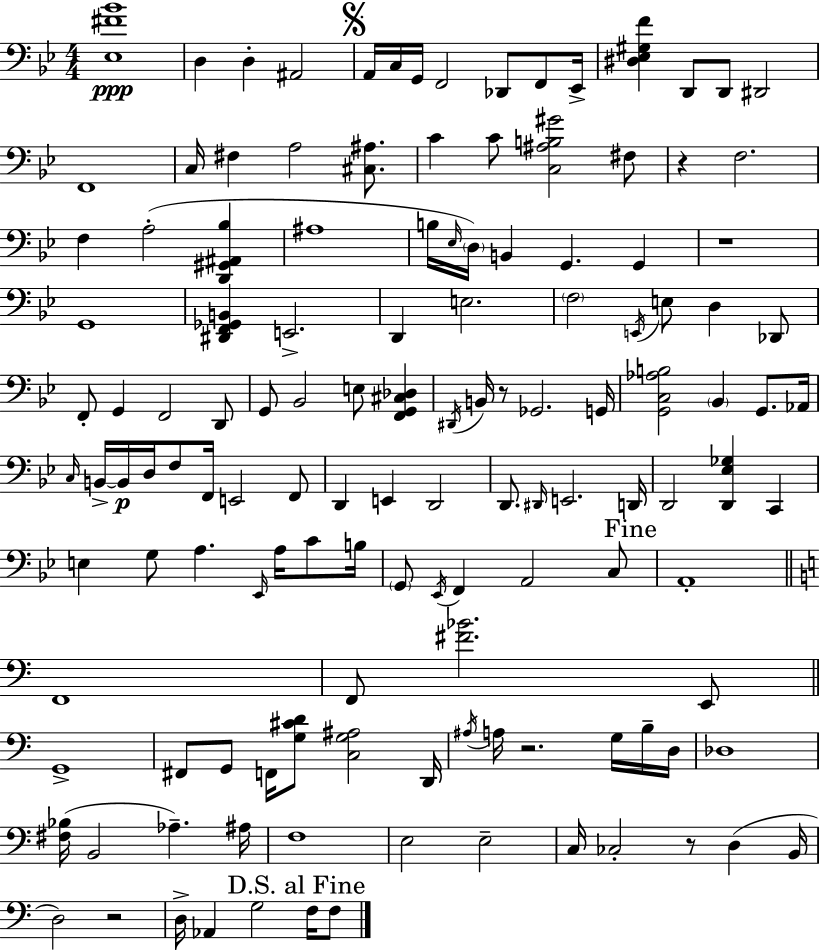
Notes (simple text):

[Eb3,F#4,Bb4]/w D3/q D3/q A#2/h A2/s C3/s G2/s F2/h Db2/e F2/e Eb2/s [D#3,Eb3,G#3,F4]/q D2/e D2/e D#2/h F2/w C3/s F#3/q A3/h [C#3,A#3]/e. C4/q C4/e [C3,A#3,B3,G#4]/h F#3/e R/q F3/h. F3/q A3/h [D2,G#2,A#2,Bb3]/q A#3/w B3/s {Eb3/s} D3/s B2/q G2/q. G2/q R/w G2/w [D#2,F2,Gb2,B2]/q E2/h. D2/q E3/h. F3/h {E2/s} E3/e D3/q Db2/e F2/e G2/q F2/h D2/e G2/e Bb2/h E3/e [F2,G2,C#3,Db3]/q {D#2/s} B2/s R/e Gb2/h. G2/s [G2,C3,Ab3,B3]/h Bb2/q G2/e. Ab2/s {C3/s} B2/s B2/s D3/s F3/e F2/s E2/h F2/e D2/q E2/q D2/h D2/e. {D#2/s} E2/h. D2/s D2/h [D2,Eb3,Gb3]/q C2/q E3/q G3/e A3/q. {Eb2/s} A3/s C4/e B3/s G2/e {Eb2/s} F2/q A2/h C3/e A2/w F2/w F2/e [F#4,Bb4]/h. E2/e G2/w F#2/e G2/e F2/s [G3,C#4,D4]/e [C3,G3,A#3]/h D2/s {A#3/s} A3/s R/h. G3/s B3/s D3/s Db3/w [F#3,Bb3]/s B2/h Ab3/q. A#3/s F3/w E3/h E3/h C3/s Cb3/h R/e D3/q B2/s D3/h R/h D3/s Ab2/q G3/h F3/s F3/e